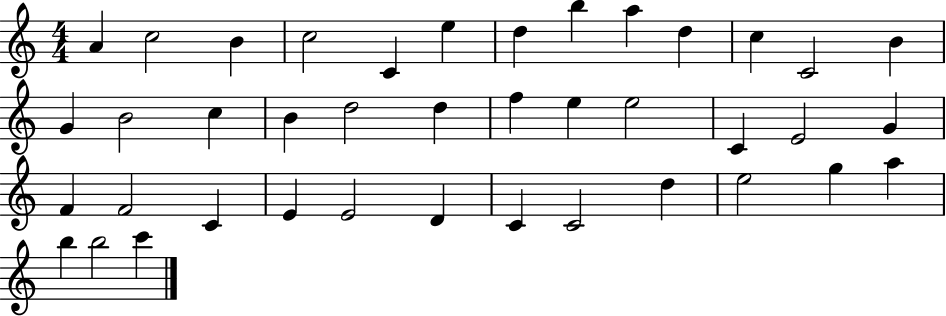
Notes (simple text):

A4/q C5/h B4/q C5/h C4/q E5/q D5/q B5/q A5/q D5/q C5/q C4/h B4/q G4/q B4/h C5/q B4/q D5/h D5/q F5/q E5/q E5/h C4/q E4/h G4/q F4/q F4/h C4/q E4/q E4/h D4/q C4/q C4/h D5/q E5/h G5/q A5/q B5/q B5/h C6/q